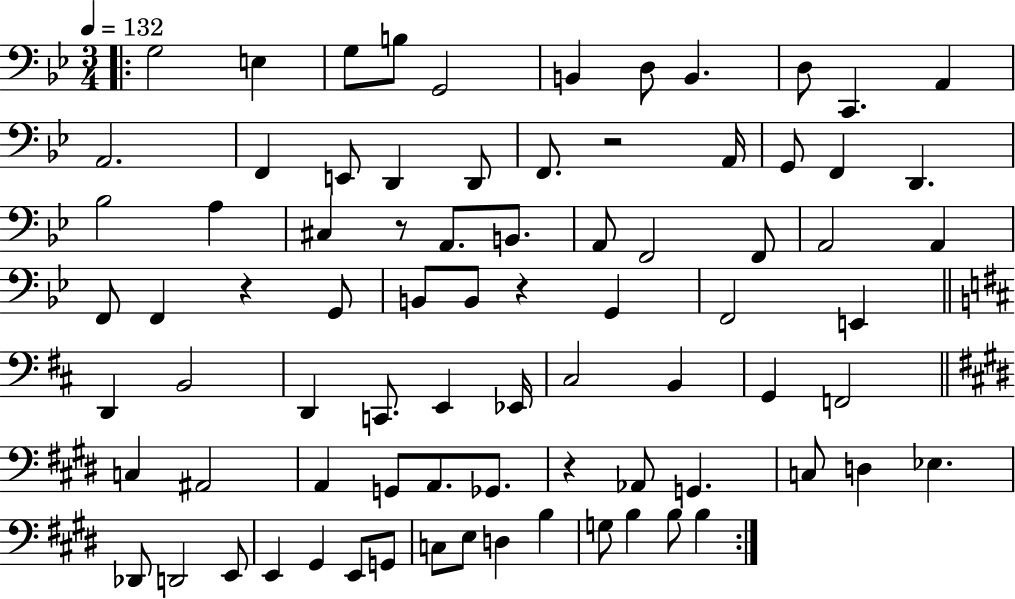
{
  \clef bass
  \numericTimeSignature
  \time 3/4
  \key bes \major
  \tempo 4 = 132
  \repeat volta 2 { \bar ".|:" g2 e4 | g8 b8 g,2 | b,4 d8 b,4. | d8 c,4. a,4 | \break a,2. | f,4 e,8 d,4 d,8 | f,8. r2 a,16 | g,8 f,4 d,4. | \break bes2 a4 | cis4 r8 a,8. b,8. | a,8 f,2 f,8 | a,2 a,4 | \break f,8 f,4 r4 g,8 | b,8 b,8 r4 g,4 | f,2 e,4 | \bar "||" \break \key d \major d,4 b,2 | d,4 c,8. e,4 ees,16 | cis2 b,4 | g,4 f,2 | \break \bar "||" \break \key e \major c4 ais,2 | a,4 g,8 a,8. ges,8. | r4 aes,8 g,4. | c8 d4 ees4. | \break des,8 d,2 e,8 | e,4 gis,4 e,8 g,8 | c8 e8 d4 b4 | g8 b4 b8 b4 | \break }
}